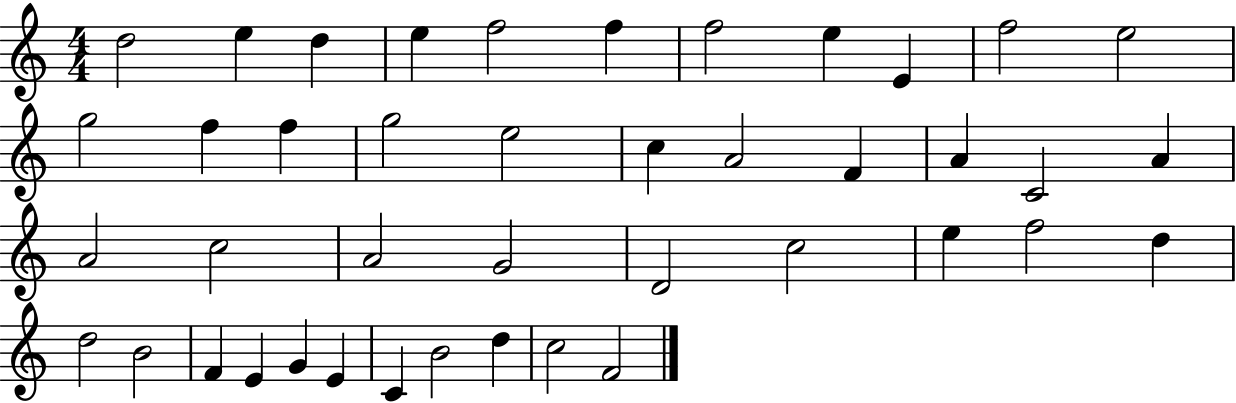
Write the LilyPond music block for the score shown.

{
  \clef treble
  \numericTimeSignature
  \time 4/4
  \key c \major
  d''2 e''4 d''4 | e''4 f''2 f''4 | f''2 e''4 e'4 | f''2 e''2 | \break g''2 f''4 f''4 | g''2 e''2 | c''4 a'2 f'4 | a'4 c'2 a'4 | \break a'2 c''2 | a'2 g'2 | d'2 c''2 | e''4 f''2 d''4 | \break d''2 b'2 | f'4 e'4 g'4 e'4 | c'4 b'2 d''4 | c''2 f'2 | \break \bar "|."
}